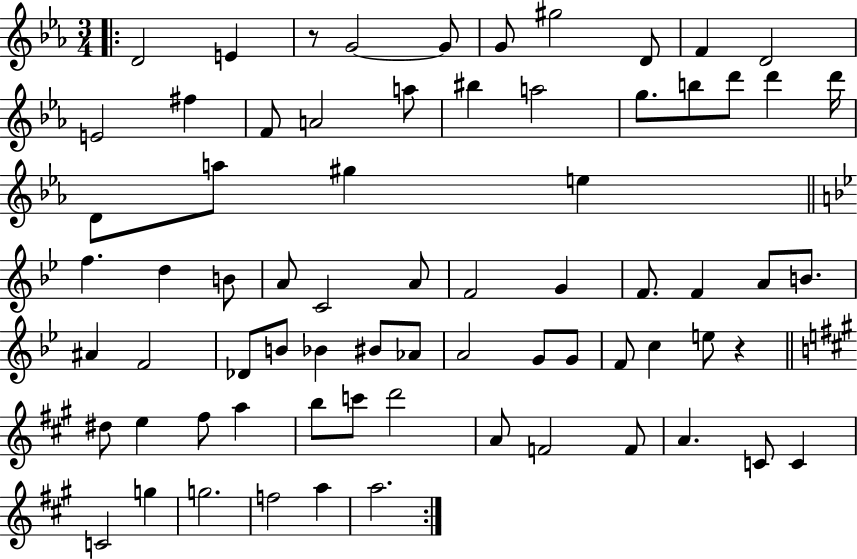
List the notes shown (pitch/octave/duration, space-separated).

D4/h E4/q R/e G4/h G4/e G4/e G#5/h D4/e F4/q D4/h E4/h F#5/q F4/e A4/h A5/e B#5/q A5/h G5/e. B5/e D6/e D6/q D6/s D4/e A5/e G#5/q E5/q F5/q. D5/q B4/e A4/e C4/h A4/e F4/h G4/q F4/e. F4/q A4/e B4/e. A#4/q F4/h Db4/e B4/e Bb4/q B#4/e Ab4/e A4/h G4/e G4/e F4/e C5/q E5/e R/q D#5/e E5/q F#5/e A5/q B5/e C6/e D6/h A4/e F4/h F4/e A4/q. C4/e C4/q C4/h G5/q G5/h. F5/h A5/q A5/h.